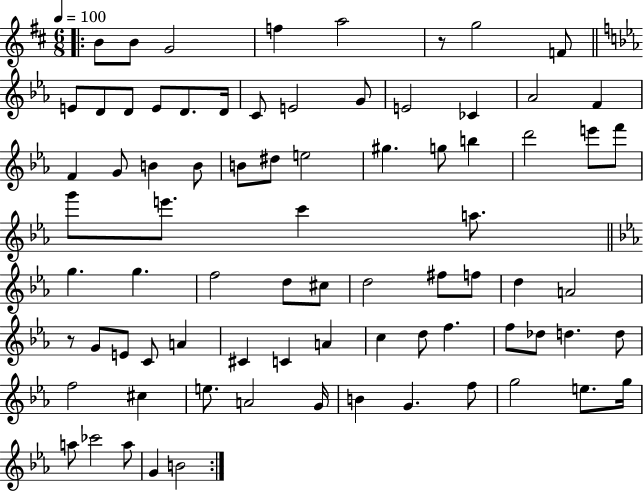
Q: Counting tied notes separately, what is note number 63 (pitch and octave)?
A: C#5